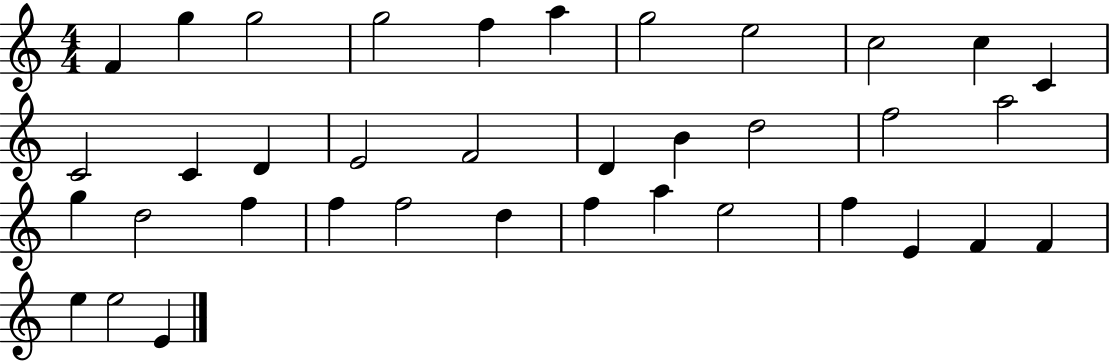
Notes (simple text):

F4/q G5/q G5/h G5/h F5/q A5/q G5/h E5/h C5/h C5/q C4/q C4/h C4/q D4/q E4/h F4/h D4/q B4/q D5/h F5/h A5/h G5/q D5/h F5/q F5/q F5/h D5/q F5/q A5/q E5/h F5/q E4/q F4/q F4/q E5/q E5/h E4/q